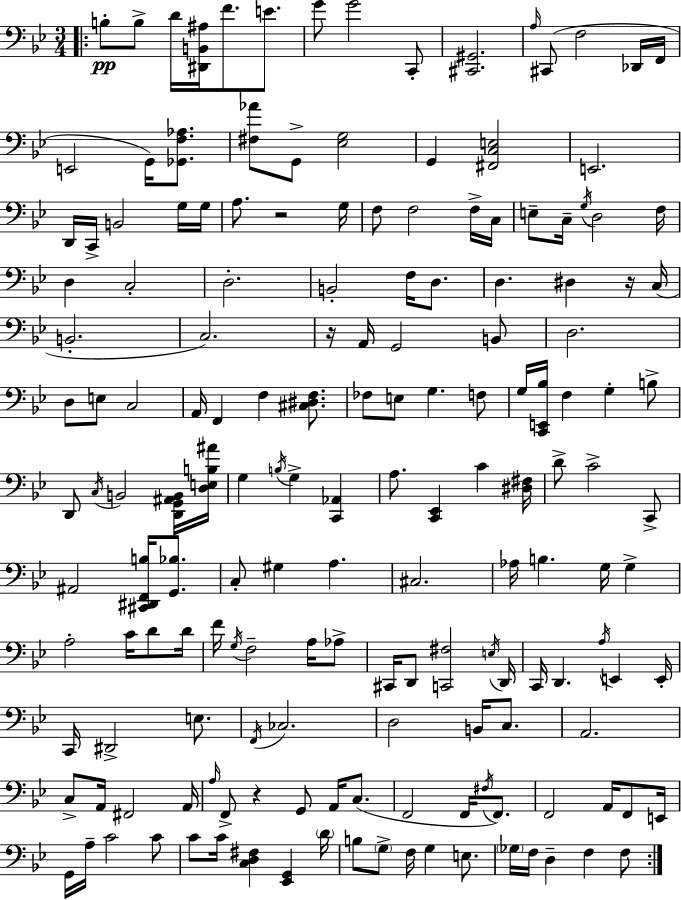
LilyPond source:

{
  \clef bass
  \numericTimeSignature
  \time 3/4
  \key g \minor
  \repeat volta 2 { \bar ".|:" b8-.\pp b8-> d'16 <dis, b, ais>16 f'8. e'8. | g'8 g'2 c,8-. | <cis, gis,>2. | \grace { a16 } cis,8( f2 des,16 f,16 | \break e,2 g,16) <ges, f aes>8. | <fis aes'>8 g,8-> <ees g>2 | g,4 <fis, c e>2 | e,2. | \break d,16 c,16-> b,2 g16 g16 | a8. r2 g16 | f8 f2 f16-> c16 | e8-- c16-- \acciaccatura { g16 } d2 f16 | \break d4 c2-. | d2.-. | b,2-. f16 d8. | d4. dis4 r16 c16( | \break b,2.-. | c2.) | r16 a,16 g,2 b,8 | d2. | \break d8 e8 c2 | a,16 f,4 f4 <cis dis f>8. | fes8 e8 g4. f8 | g16 <c, e, bes>16 f4 g4-. b8-> | \break d,8 \acciaccatura { c16 } b,2 <d, g, ais, b,>16 <d e b ais'>16 | g4 \acciaccatura { b16 } g4-> <c, aes,>4 | a8. <c, ees,>4 c'4 <dis fis>16 | d'8-> c'2-> c,8-> | \break ais,2 <cis, dis, f, b>16 <g, bes>8. | c8-. gis4 a4. | cis2. | aes16 b4. g16 g4-> | \break a2-. c'16 d'8 d'16 | f'16 \acciaccatura { g16 } f2-- a16 aes8-> | cis,16 d,8 <c, fis>2 \acciaccatura { e16 } d,16 | c,16 d,4. \acciaccatura { a16 } e,4 e,16-. | \break c,16 dis,2-> e8. | \acciaccatura { f,16 } ces2. | d2 b,16 c8. | a,2. | \break c8-> a,16 fis,2 a,16 | \grace { a16 } f,8-> r4 g,8 a,16 c8.( | f,2 f,16 \acciaccatura { fis16 } f,8.) | f,2 a,16 f,8 e,16 | \break g,16 a16-- c'2 c'8 | c'8 c'16 <c d fis>4 <ees, g,>4 \parenthesize d'16 | b8 \parenthesize g8-> f16 g4 e8. | \parenthesize ges16 f16 d4-- f4 f8 | \break }
}